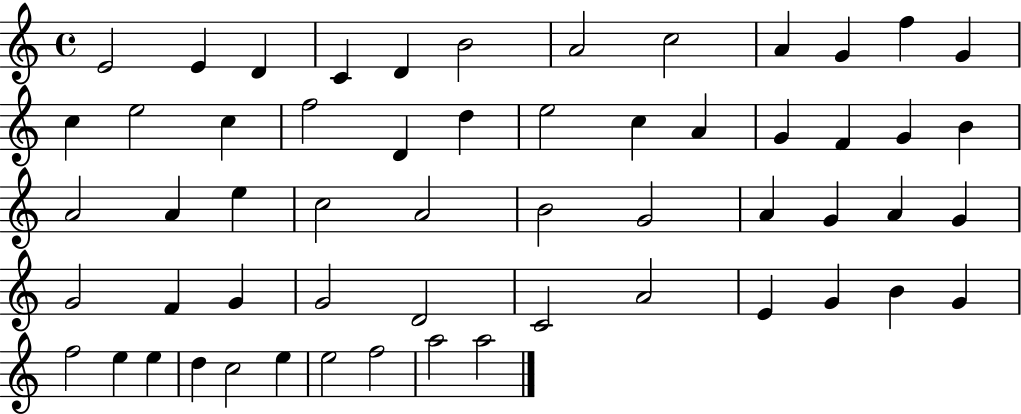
E4/h E4/q D4/q C4/q D4/q B4/h A4/h C5/h A4/q G4/q F5/q G4/q C5/q E5/h C5/q F5/h D4/q D5/q E5/h C5/q A4/q G4/q F4/q G4/q B4/q A4/h A4/q E5/q C5/h A4/h B4/h G4/h A4/q G4/q A4/q G4/q G4/h F4/q G4/q G4/h D4/h C4/h A4/h E4/q G4/q B4/q G4/q F5/h E5/q E5/q D5/q C5/h E5/q E5/h F5/h A5/h A5/h